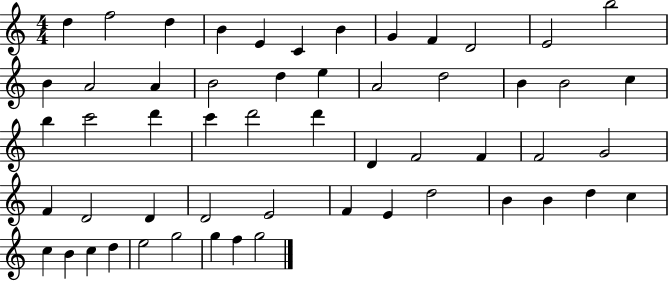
{
  \clef treble
  \numericTimeSignature
  \time 4/4
  \key c \major
  d''4 f''2 d''4 | b'4 e'4 c'4 b'4 | g'4 f'4 d'2 | e'2 b''2 | \break b'4 a'2 a'4 | b'2 d''4 e''4 | a'2 d''2 | b'4 b'2 c''4 | \break b''4 c'''2 d'''4 | c'''4 d'''2 d'''4 | d'4 f'2 f'4 | f'2 g'2 | \break f'4 d'2 d'4 | d'2 e'2 | f'4 e'4 d''2 | b'4 b'4 d''4 c''4 | \break c''4 b'4 c''4 d''4 | e''2 g''2 | g''4 f''4 g''2 | \bar "|."
}